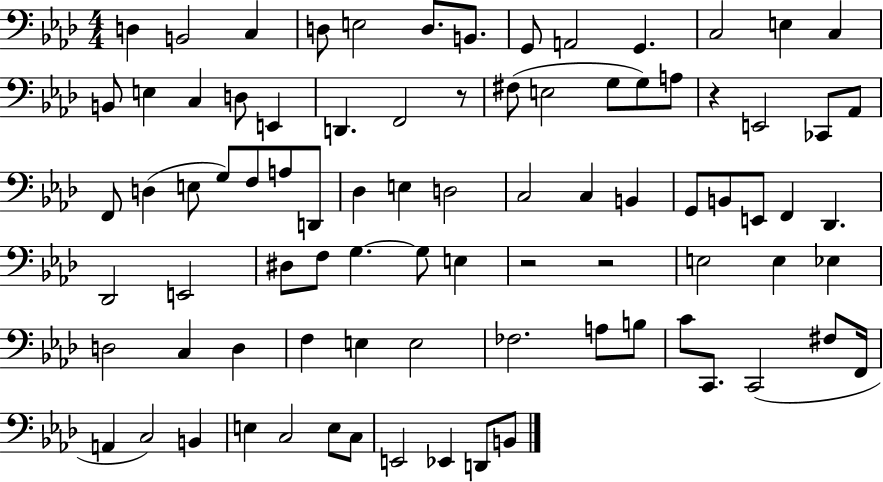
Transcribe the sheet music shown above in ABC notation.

X:1
T:
M:4/4
L:1/8
K:Ab clef=bass
=D,2 =B,,4 C,2 | =D, =E,4 =D,3/2 =B,,3/2 | G,, =A,,4 G,,3 | C,4 =E,2 C,2 |
=B,, =E,2 C,2 =D, =E,,2 | =D,,3 F,,4 z | (^F, =E,4 G, G,) =A, | z2 =E,,4 _C,, A,, |
F,, (=D,2 =E, G,) F, =A, =D,, | D,2 =E,2 =D,4 | C,4 C,2 =B,,2 | G,, =B,, =E,, F,,2 D,,3 |
D,,4 =E,,4 | ^D, F, G,3- G, =E,2 | z4 z4 | =E,4 =E,2 _E,2 |
=D,4 C,2 =D,2 | F,2 =E,2 =E,4 | _F,6 =A, =B, | C C,,3/2 (C,,4 ^F, =F,,/2 |
=A,,2 C,4) =B,,2 | =E,2 C,4 =E, C, | =E,,4 _E,,2 =D,, =B,, |]